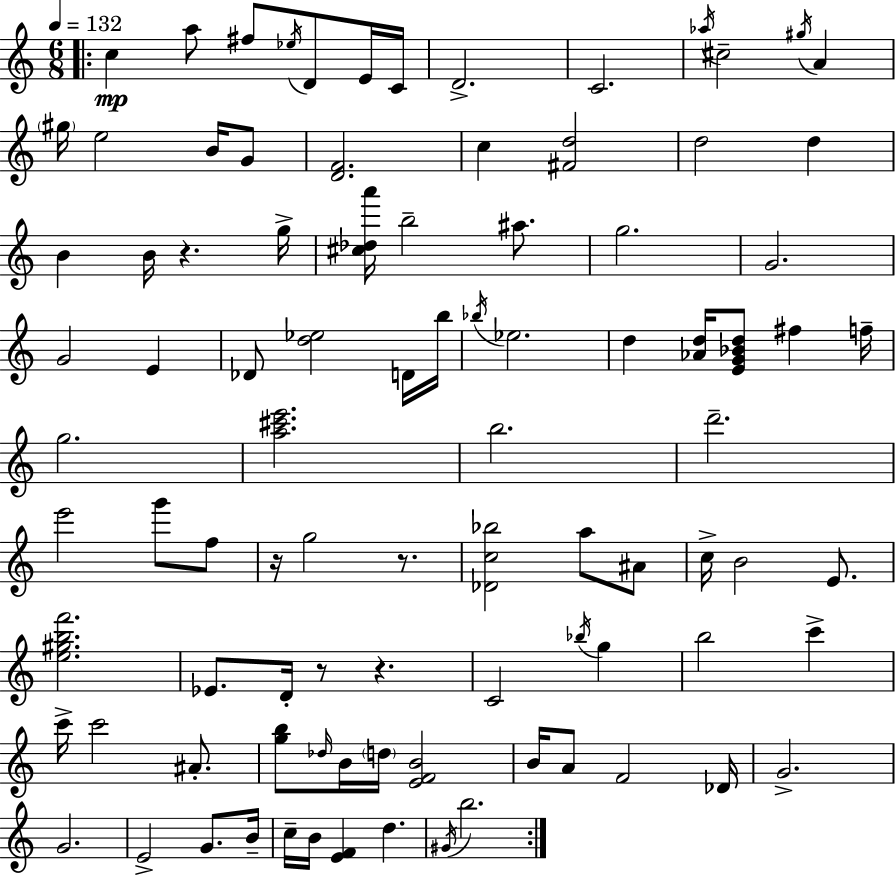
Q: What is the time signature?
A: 6/8